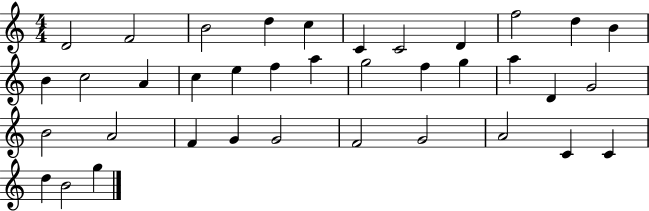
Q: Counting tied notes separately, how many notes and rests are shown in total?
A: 37